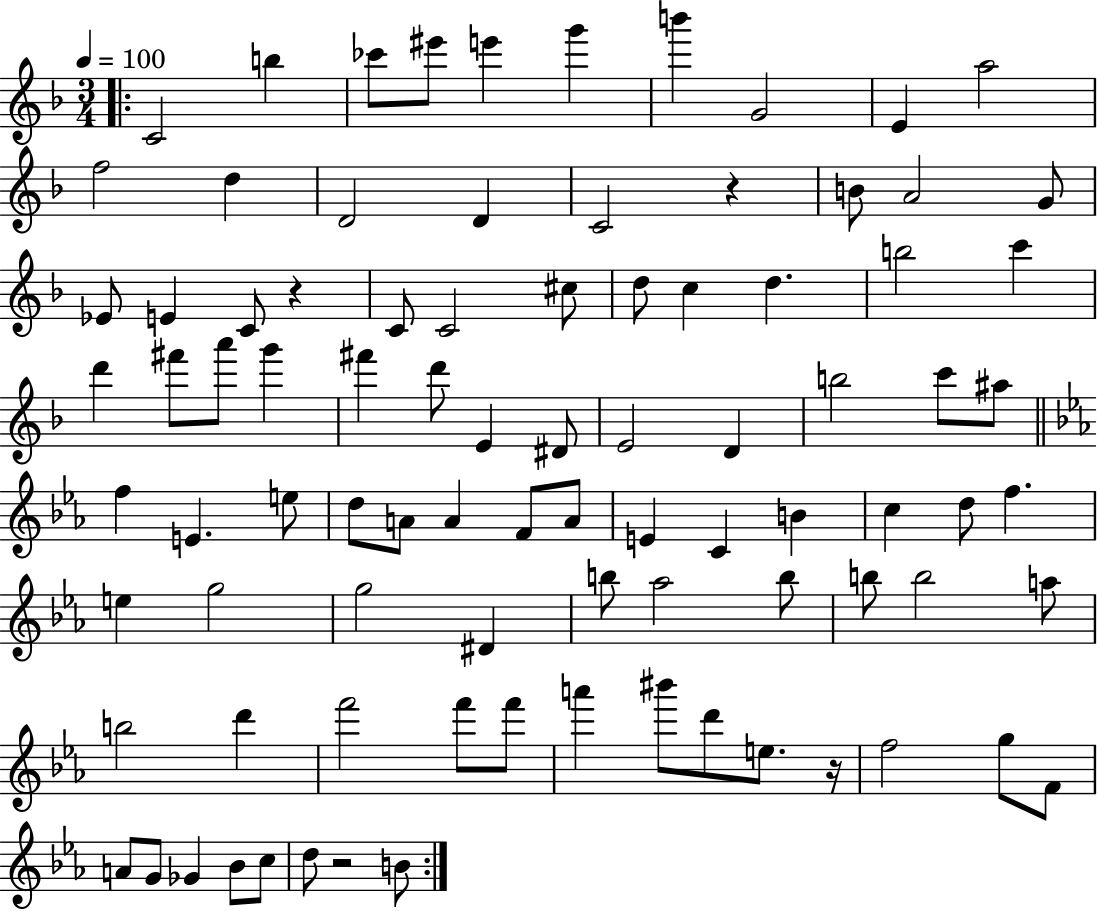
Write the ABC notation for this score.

X:1
T:
M:3/4
L:1/8
Q:1/4=100
K:F
|: C4 =b2 | _c' ^e' =e'2 g'2 | =b'2 G4 | E2 a4 |
f4 d2 | D4 D2 | C4 z2 | =B A4 G |
_E =E2 C z2 | C C4 ^c | d c2 d3 | =b4 c'2 |
d'2 ^f' a' g'2 | ^f'2 d' E2 ^D | E4 D2 | =b4 c' ^a ||
K:Eb
f2 =E3 =e | d =A =A2 F =A | =E2 C2 =B2 | c2 d f3 |
=e2 g4 | g4 ^D2 | =b a4 =b | =b =b4 =a |
=b4 d'2 | f'4 f' f' | =a'2 ^b' d' =e3/2 z/2 | f4 g F |
=A G _G2 B c | d z4 =B :|